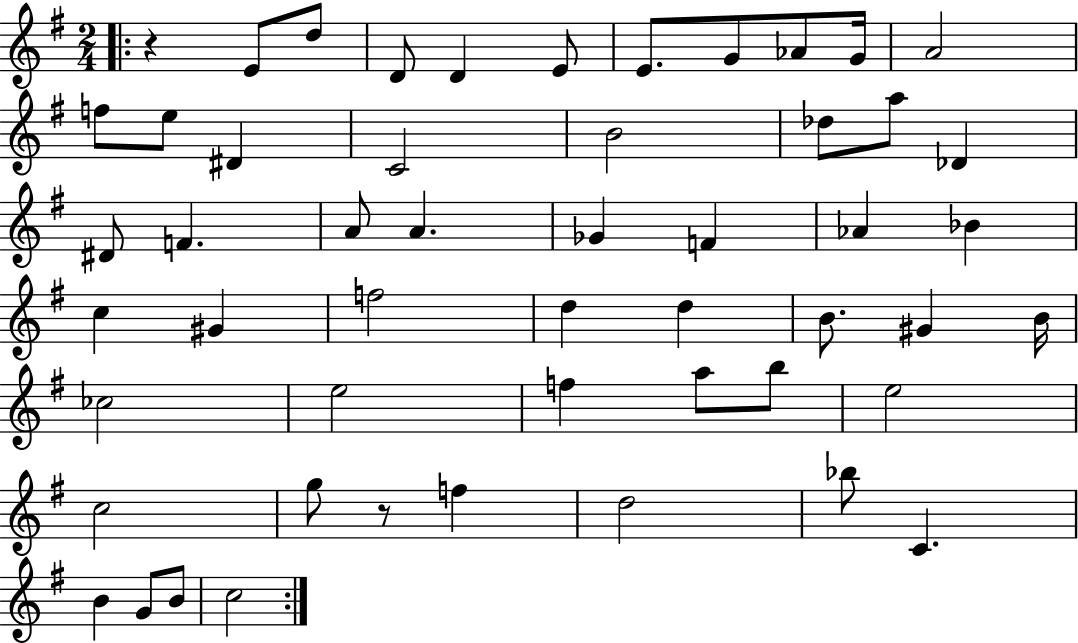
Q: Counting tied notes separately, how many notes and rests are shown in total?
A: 52